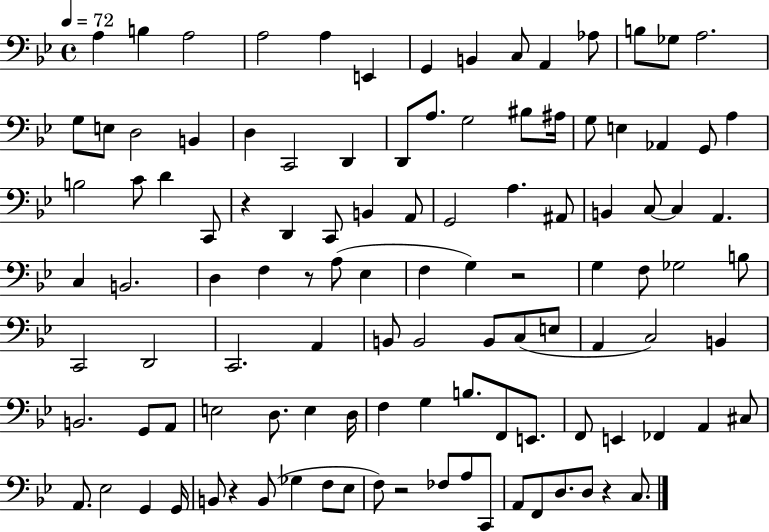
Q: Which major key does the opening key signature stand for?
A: Bb major